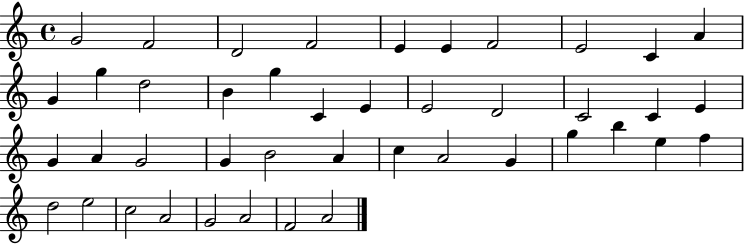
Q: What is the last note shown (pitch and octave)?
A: A4